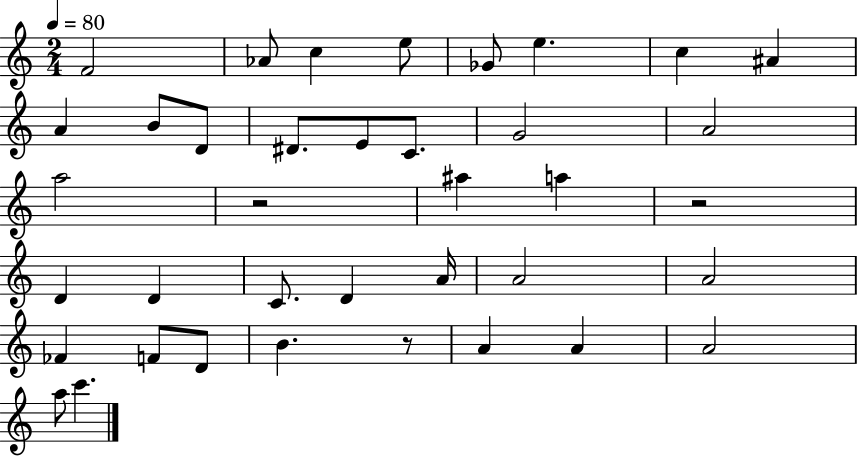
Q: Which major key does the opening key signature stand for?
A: C major